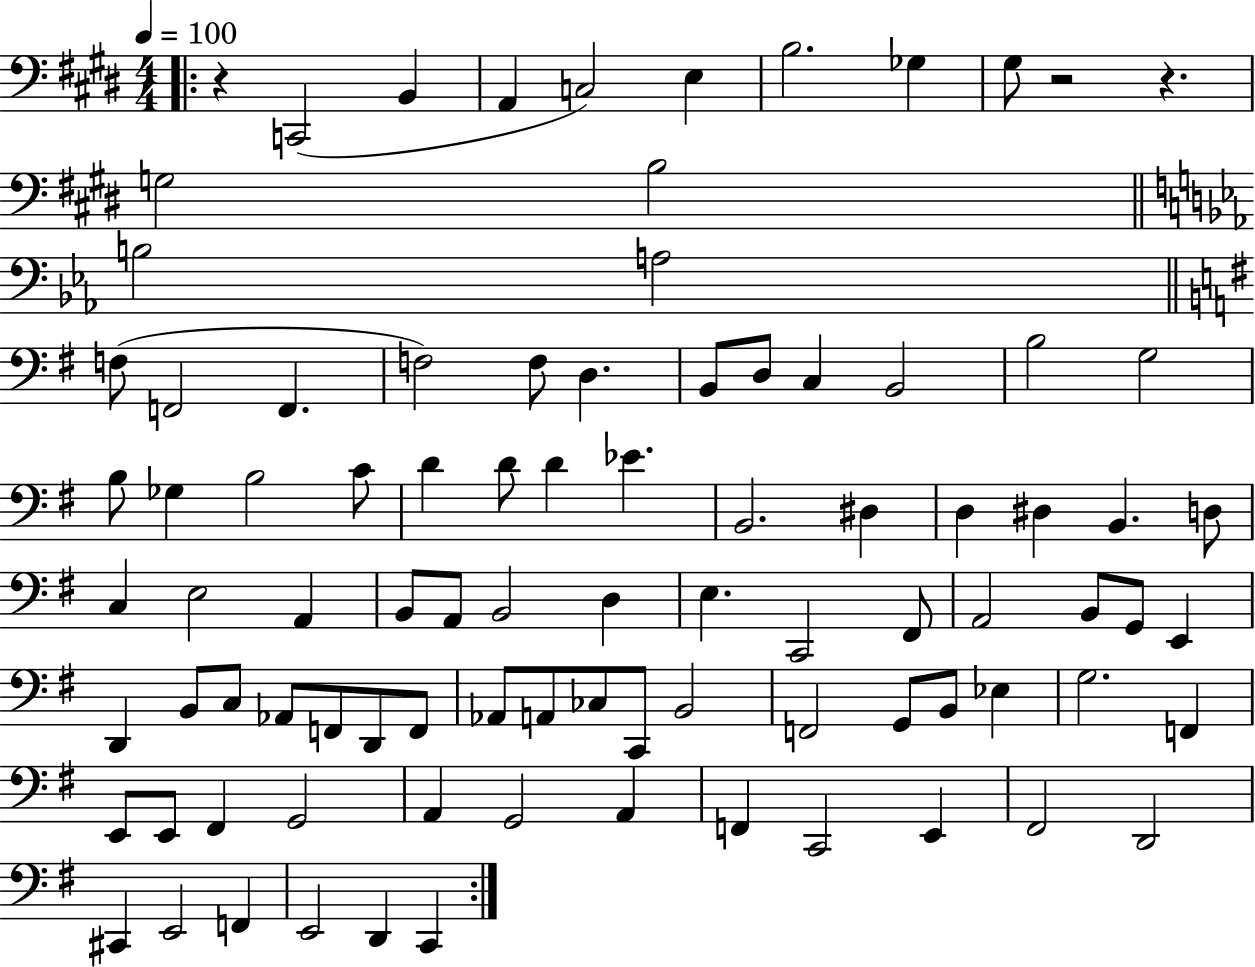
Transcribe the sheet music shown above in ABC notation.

X:1
T:
M:4/4
L:1/8
Q:1/4=100
K:E clef=bass
|: z2 (=C,,4 B,,2 | A,,2 =C,4) E,2 | B,6 _G,2 | G, z4 z3 |
=G,4 B,4 ||
K:Cm clef=bass
=B,4 =A,4 ||
K:G clef=bass
(=F, =F,,4 =F,,3 | =F,4) =F, D,3 | B,, D, C,2 B,,4 | B,4 G,4 |
B, _G,2 B,4 C | D2 D D2 _E3 | B,,6 ^D,2 | D,2 ^D,2 B,,3 =D, |
C,2 E,4 A,,2 | B,, A,, B,,4 D,2 | E,3 C,,4 F,, | A,,4 B,, G,, E,,2 |
D,,2 B,, C, _A,, =F,, D,, =F,, | _A,, =A,, _C, =C,, B,,4 | =F,,4 G,, B,, _E,2 | G,6 =F,,2 |
E,, E,, F,,2 G,,4 | A,,2 G,,4 A,,2 | =F,,2 C,,4 E,,2 | F,,4 D,,4 |
^C,,2 E,,4 =F,,2 | E,,4 D,,2 C,,2 :|